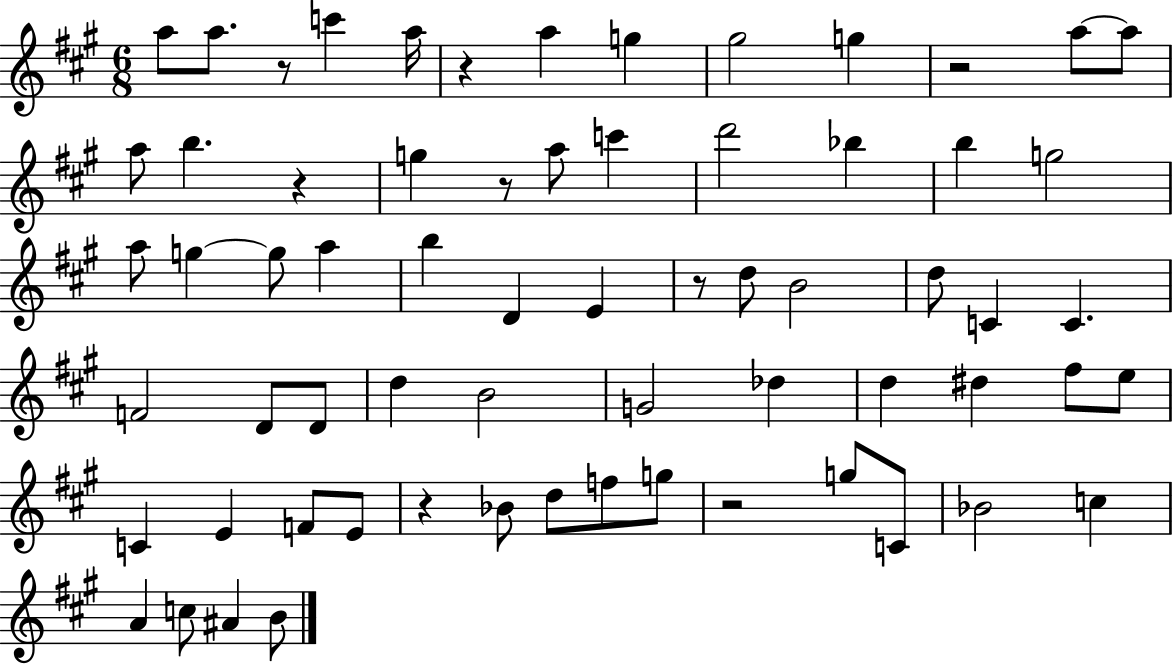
A5/e A5/e. R/e C6/q A5/s R/q A5/q G5/q G#5/h G5/q R/h A5/e A5/e A5/e B5/q. R/q G5/q R/e A5/e C6/q D6/h Bb5/q B5/q G5/h A5/e G5/q G5/e A5/q B5/q D4/q E4/q R/e D5/e B4/h D5/e C4/q C4/q. F4/h D4/e D4/e D5/q B4/h G4/h Db5/q D5/q D#5/q F#5/e E5/e C4/q E4/q F4/e E4/e R/q Bb4/e D5/e F5/e G5/e R/h G5/e C4/e Bb4/h C5/q A4/q C5/e A#4/q B4/e